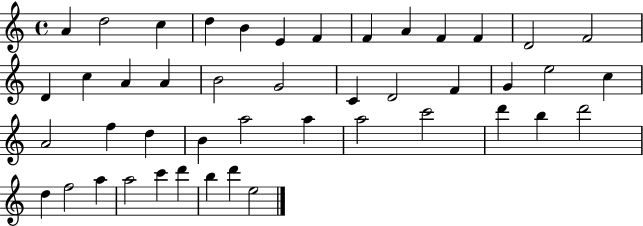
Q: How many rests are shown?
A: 0